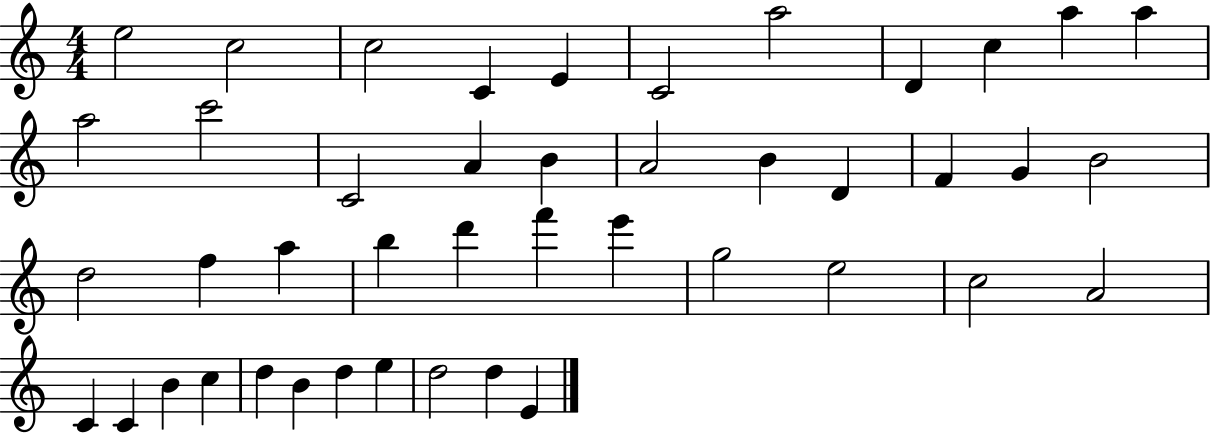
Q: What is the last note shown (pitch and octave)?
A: E4